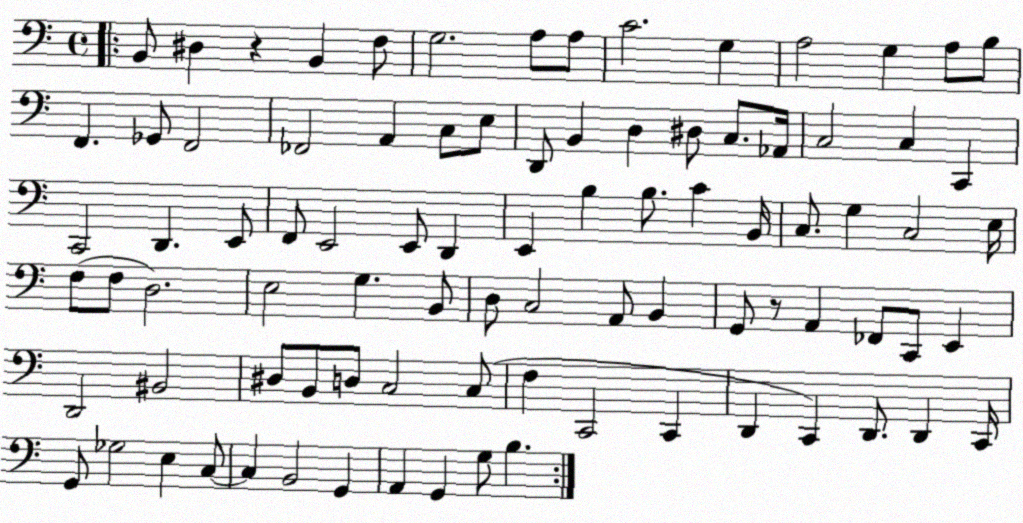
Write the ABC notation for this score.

X:1
T:
M:C
L:1/8
K:C clef=bass
|: B,, ^D,2 z2 B,,2 F, | G,6 A, A, | C6 G,2 | A,4 G,2 A, B, |
F,,3 _G,, F,,4 | _F,,4 A,,2 C, E, | D,, B,,2 D,2 ^D, C,3/2 _A,,/2 | C,4 C,2 C,,2 |
C,,4 D,,3 E,, | F,, E,,4 E,, D,,2 | E,,2 B,2 B,3/2 C2 B,,/2 | C,3/2 G,2 C,4 E,/2 |
(F, F, D,6) | E,4 G,3 B,, | D, C,4 A,, B,,2 | G,, z A,,2 _F,, C,, E,,2 |
D,,4 ^B,,4 | ^D, B,, =D, C,4 (C, | F,2 C,,4 C,,2 | D,,2 C,,2) D,,3/2 D,,2 C,,/2 |
G,, _G,4 E,2 C,- | C,2 B,,4 G,,2 | A,,2 G,,2 G, B,3 :|